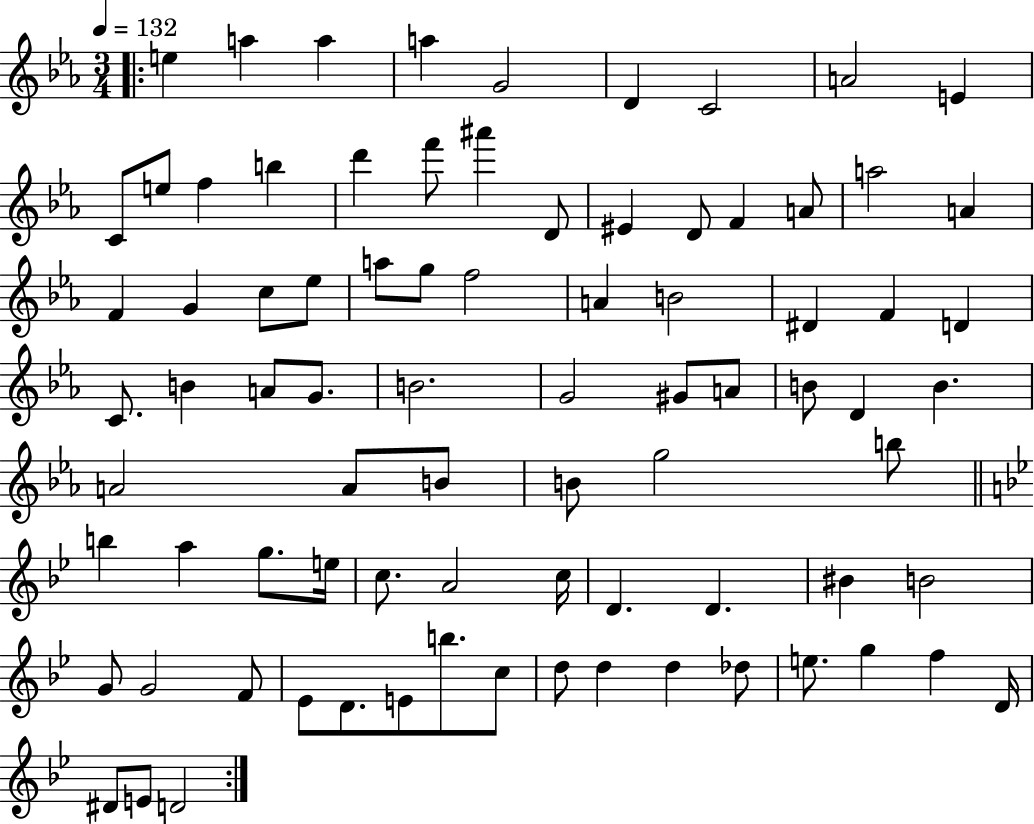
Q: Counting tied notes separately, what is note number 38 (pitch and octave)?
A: A4